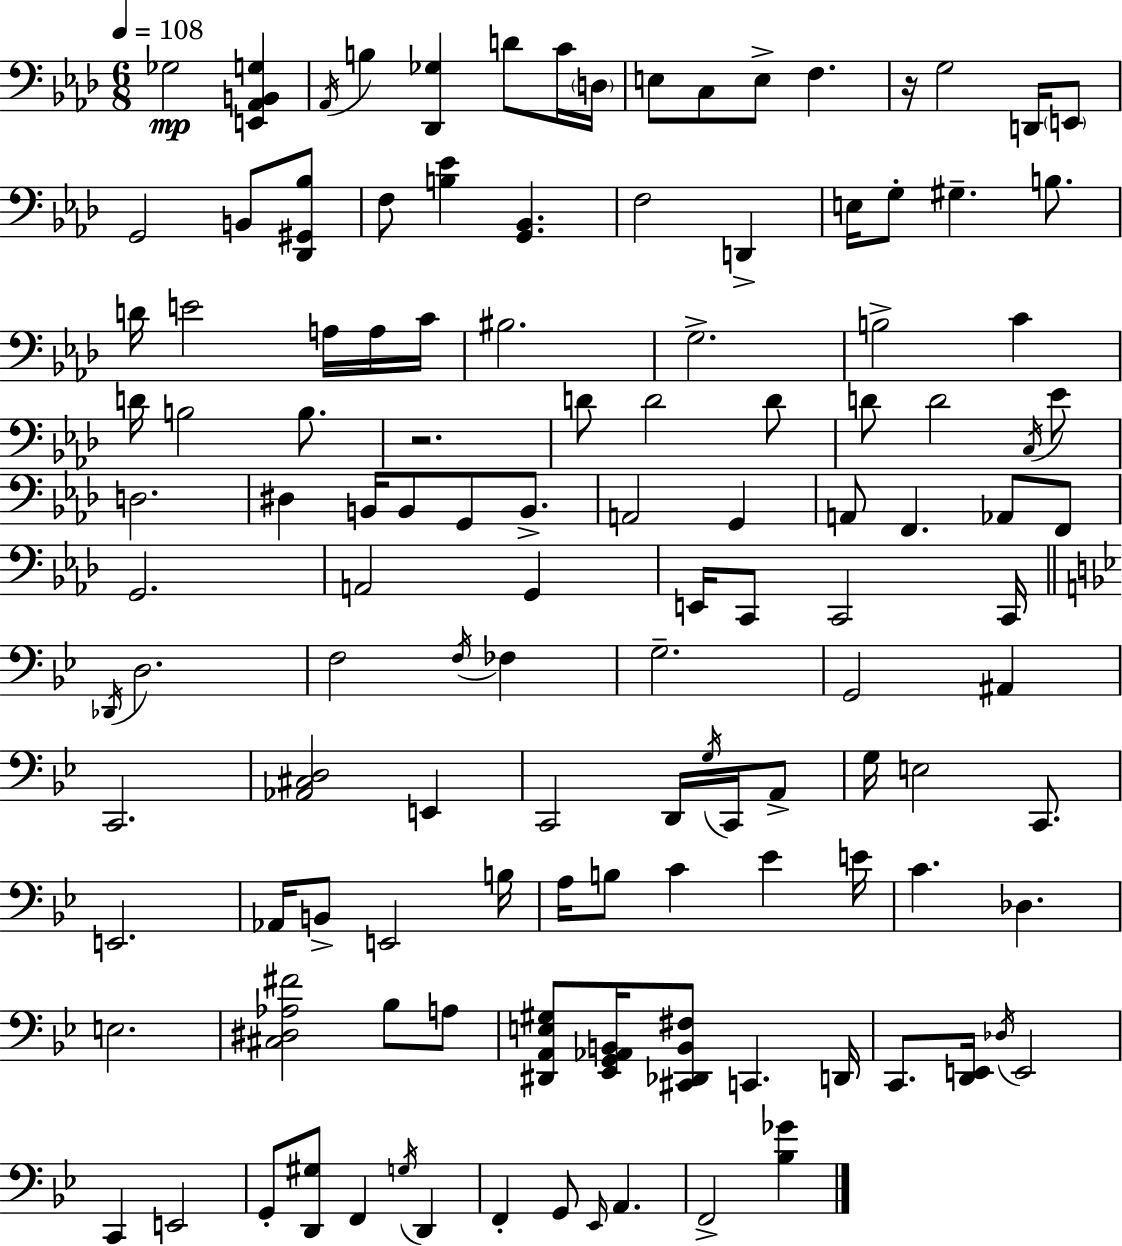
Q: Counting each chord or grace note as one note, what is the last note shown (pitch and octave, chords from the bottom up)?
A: [Bb3,Gb4]